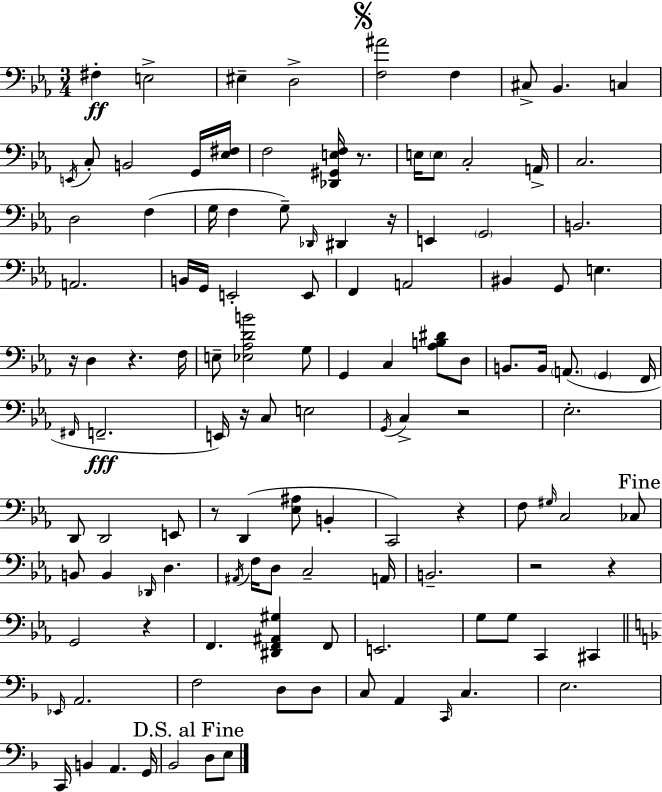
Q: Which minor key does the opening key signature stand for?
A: C minor